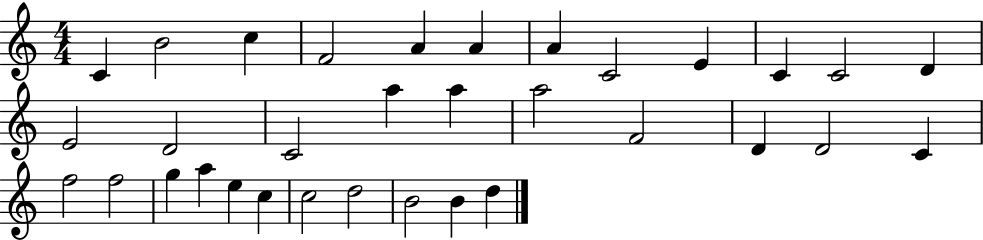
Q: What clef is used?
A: treble